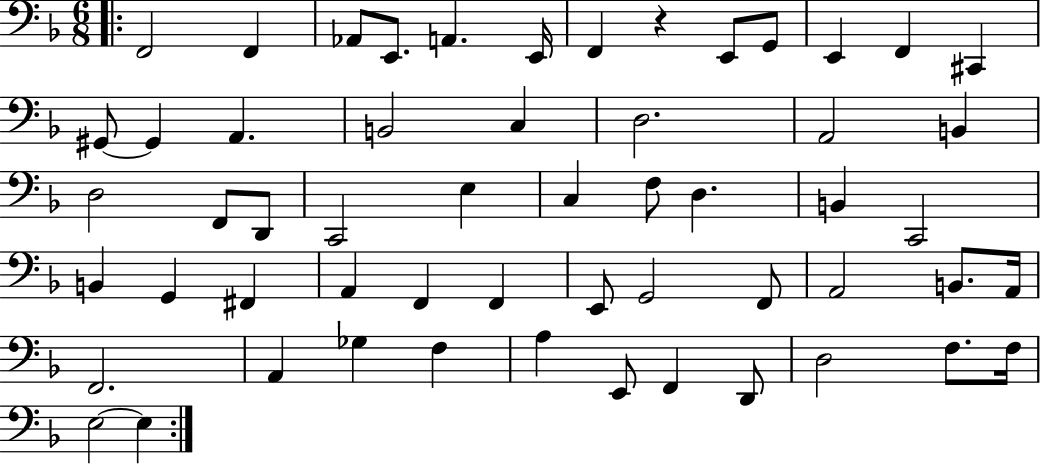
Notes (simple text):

F2/h F2/q Ab2/e E2/e. A2/q. E2/s F2/q R/q E2/e G2/e E2/q F2/q C#2/q G#2/e G#2/q A2/q. B2/h C3/q D3/h. A2/h B2/q D3/h F2/e D2/e C2/h E3/q C3/q F3/e D3/q. B2/q C2/h B2/q G2/q F#2/q A2/q F2/q F2/q E2/e G2/h F2/e A2/h B2/e. A2/s F2/h. A2/q Gb3/q F3/q A3/q E2/e F2/q D2/e D3/h F3/e. F3/s E3/h E3/q